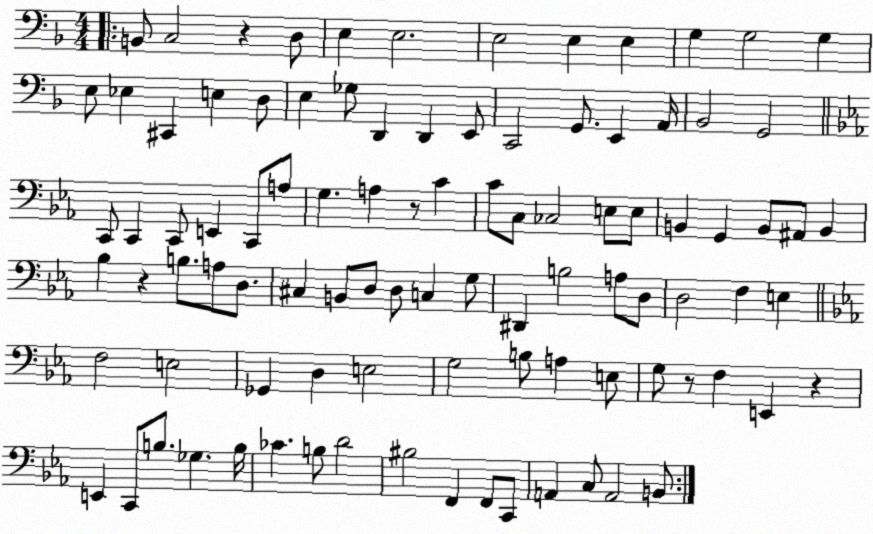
X:1
T:
M:4/4
L:1/8
K:F clef=bass
|: =B,, C,4 z2 D, | E,2 E,6 | E,4 E,2 E,2 | G,2 G,4 G,2 |
E, _E,2 ^C,,2 =E,2 D, | E,2 _G, D,,2 D,,2 E,, | C,,4 G,,3/2 E,,2 A,,/2 | B,,4 G,,4 ||
K:Cm clef=bass
C,, C,,2 C,, =E,,2 C,, =A, | G,3 =A,2 z C2 | C C, _C,4 =E, =E, | =B,,2 G,,2 =B,, ^A,, =B,,2 |
B,2 z2 =B,3/2 =A, D,3/2 | ^C,2 =B,, D, D, =C,2 G, | ^D,,2 =B,4 =A, =D, | D,4 F,2 =E,2 ||
K:Eb clef=bass
F,4 =E,4 | _G,,2 D,2 =E,4 | G,4 =B, =A,2 =E, | G, z F,2 =E,,2 z2 |
=E,,2 C,, =B,3/2 _G,3 =B,/2 | _C3 =B, D4 | ^B,4 F,,2 F,, C,, | =A,,2 C, =A,,4 =B,, :|